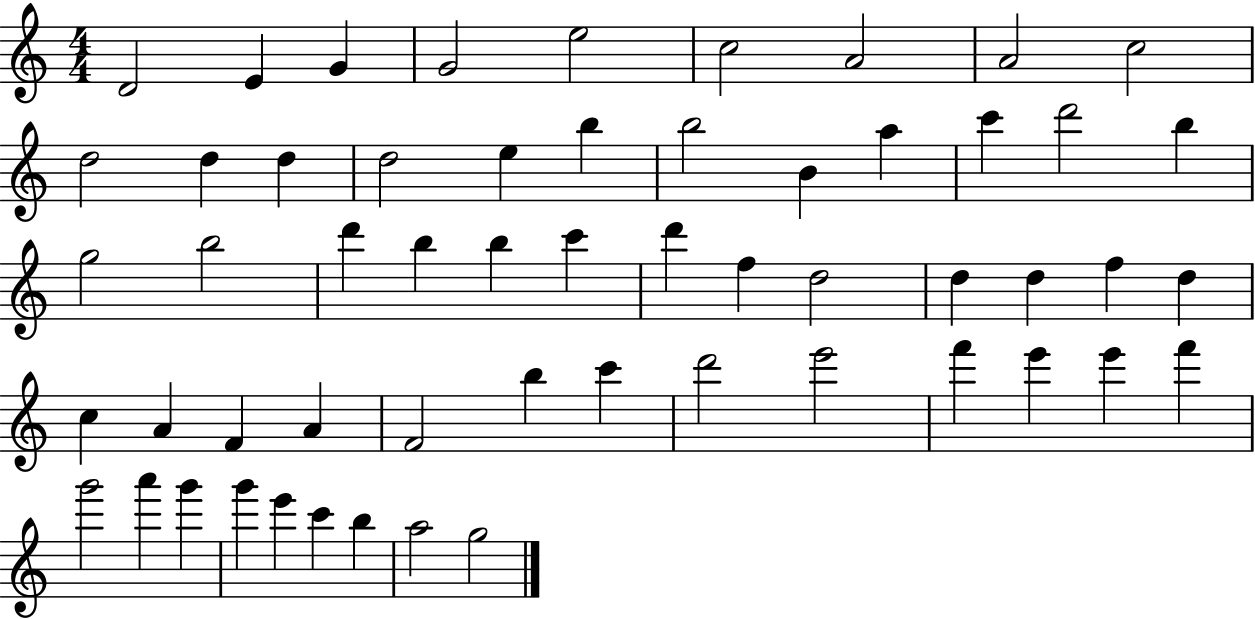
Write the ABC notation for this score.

X:1
T:
M:4/4
L:1/8
K:C
D4 E2 G2 | G4 e4 | c4 A4 | A4 c4 |
d4 d2 d2 | d4 e2 b2 | b4 B2 a2 | c'2 d'4 b2 |
g4 b4 | d'2 b2 b2 c'2 | d'2 f2 d4 | d2 d2 f2 d2 |
c2 A2 F2 A2 | F4 b2 c'2 | d'4 e'4 | f'2 e'2 e'2 f'2 |
g'4 a'2 g'2 | g'2 e'2 c'2 b2 | a4 g4 |]